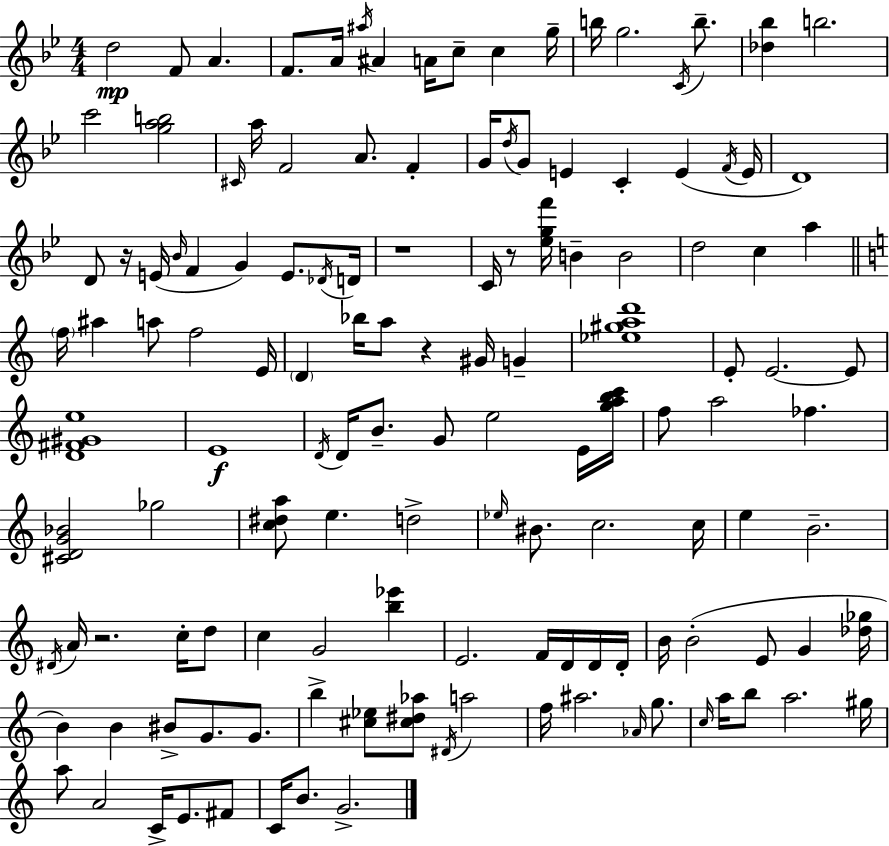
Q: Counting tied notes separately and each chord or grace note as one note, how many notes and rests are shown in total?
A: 134